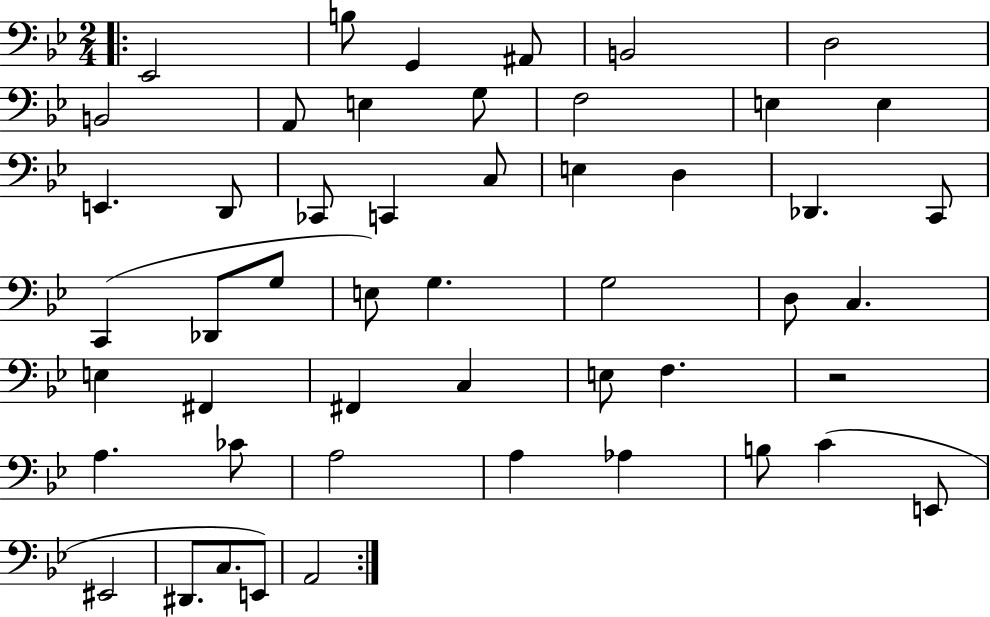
{
  \clef bass
  \numericTimeSignature
  \time 2/4
  \key bes \major
  \repeat volta 2 { \bar ".|:" ees,2 | b8 g,4 ais,8 | b,2 | d2 | \break b,2 | a,8 e4 g8 | f2 | e4 e4 | \break e,4. d,8 | ces,8 c,4 c8 | e4 d4 | des,4. c,8 | \break c,4( des,8 g8 | e8) g4. | g2 | d8 c4. | \break e4 fis,4 | fis,4 c4 | e8 f4. | r2 | \break a4. ces'8 | a2 | a4 aes4 | b8 c'4( e,8 | \break eis,2 | dis,8. c8. e,8) | a,2 | }
}